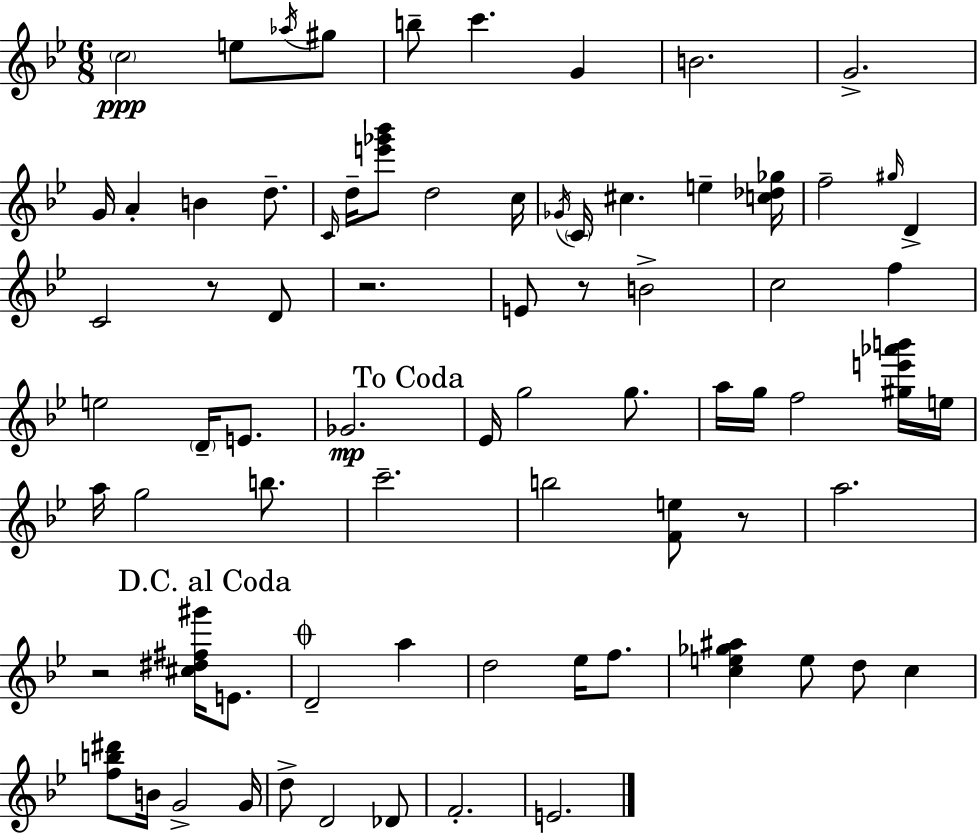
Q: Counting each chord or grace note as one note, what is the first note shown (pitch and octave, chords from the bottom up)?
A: C5